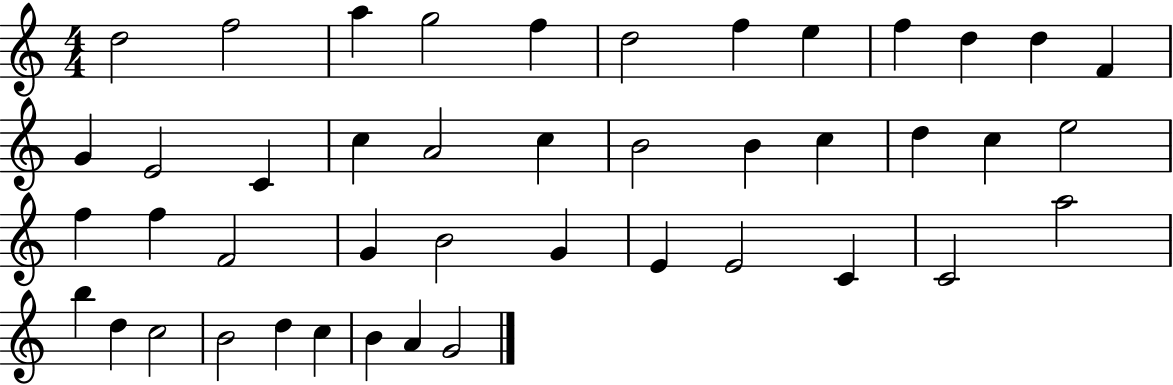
D5/h F5/h A5/q G5/h F5/q D5/h F5/q E5/q F5/q D5/q D5/q F4/q G4/q E4/h C4/q C5/q A4/h C5/q B4/h B4/q C5/q D5/q C5/q E5/h F5/q F5/q F4/h G4/q B4/h G4/q E4/q E4/h C4/q C4/h A5/h B5/q D5/q C5/h B4/h D5/q C5/q B4/q A4/q G4/h